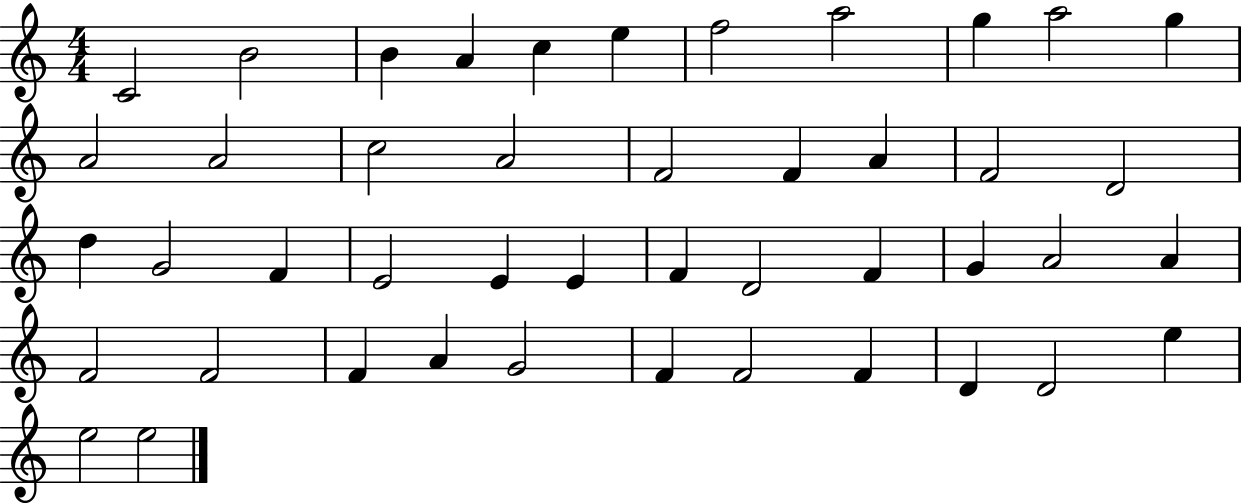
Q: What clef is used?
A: treble